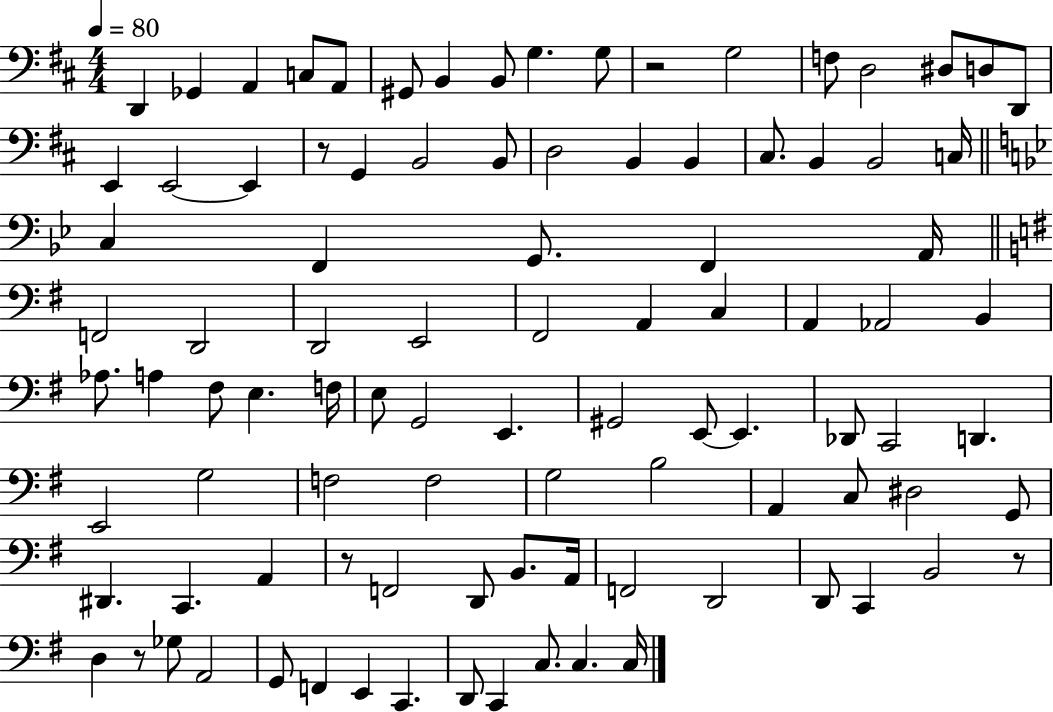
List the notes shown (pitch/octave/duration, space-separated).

D2/q Gb2/q A2/q C3/e A2/e G#2/e B2/q B2/e G3/q. G3/e R/h G3/h F3/e D3/h D#3/e D3/e D2/e E2/q E2/h E2/q R/e G2/q B2/h B2/e D3/h B2/q B2/q C#3/e. B2/q B2/h C3/s C3/q F2/q G2/e. F2/q A2/s F2/h D2/h D2/h E2/h F#2/h A2/q C3/q A2/q Ab2/h B2/q Ab3/e. A3/q F#3/e E3/q. F3/s E3/e G2/h E2/q. G#2/h E2/e E2/q. Db2/e C2/h D2/q. E2/h G3/h F3/h F3/h G3/h B3/h A2/q C3/e D#3/h G2/e D#2/q. C2/q. A2/q R/e F2/h D2/e B2/e. A2/s F2/h D2/h D2/e C2/q B2/h R/e D3/q R/e Gb3/e A2/h G2/e F2/q E2/q C2/q. D2/e C2/q C3/e. C3/q. C3/s